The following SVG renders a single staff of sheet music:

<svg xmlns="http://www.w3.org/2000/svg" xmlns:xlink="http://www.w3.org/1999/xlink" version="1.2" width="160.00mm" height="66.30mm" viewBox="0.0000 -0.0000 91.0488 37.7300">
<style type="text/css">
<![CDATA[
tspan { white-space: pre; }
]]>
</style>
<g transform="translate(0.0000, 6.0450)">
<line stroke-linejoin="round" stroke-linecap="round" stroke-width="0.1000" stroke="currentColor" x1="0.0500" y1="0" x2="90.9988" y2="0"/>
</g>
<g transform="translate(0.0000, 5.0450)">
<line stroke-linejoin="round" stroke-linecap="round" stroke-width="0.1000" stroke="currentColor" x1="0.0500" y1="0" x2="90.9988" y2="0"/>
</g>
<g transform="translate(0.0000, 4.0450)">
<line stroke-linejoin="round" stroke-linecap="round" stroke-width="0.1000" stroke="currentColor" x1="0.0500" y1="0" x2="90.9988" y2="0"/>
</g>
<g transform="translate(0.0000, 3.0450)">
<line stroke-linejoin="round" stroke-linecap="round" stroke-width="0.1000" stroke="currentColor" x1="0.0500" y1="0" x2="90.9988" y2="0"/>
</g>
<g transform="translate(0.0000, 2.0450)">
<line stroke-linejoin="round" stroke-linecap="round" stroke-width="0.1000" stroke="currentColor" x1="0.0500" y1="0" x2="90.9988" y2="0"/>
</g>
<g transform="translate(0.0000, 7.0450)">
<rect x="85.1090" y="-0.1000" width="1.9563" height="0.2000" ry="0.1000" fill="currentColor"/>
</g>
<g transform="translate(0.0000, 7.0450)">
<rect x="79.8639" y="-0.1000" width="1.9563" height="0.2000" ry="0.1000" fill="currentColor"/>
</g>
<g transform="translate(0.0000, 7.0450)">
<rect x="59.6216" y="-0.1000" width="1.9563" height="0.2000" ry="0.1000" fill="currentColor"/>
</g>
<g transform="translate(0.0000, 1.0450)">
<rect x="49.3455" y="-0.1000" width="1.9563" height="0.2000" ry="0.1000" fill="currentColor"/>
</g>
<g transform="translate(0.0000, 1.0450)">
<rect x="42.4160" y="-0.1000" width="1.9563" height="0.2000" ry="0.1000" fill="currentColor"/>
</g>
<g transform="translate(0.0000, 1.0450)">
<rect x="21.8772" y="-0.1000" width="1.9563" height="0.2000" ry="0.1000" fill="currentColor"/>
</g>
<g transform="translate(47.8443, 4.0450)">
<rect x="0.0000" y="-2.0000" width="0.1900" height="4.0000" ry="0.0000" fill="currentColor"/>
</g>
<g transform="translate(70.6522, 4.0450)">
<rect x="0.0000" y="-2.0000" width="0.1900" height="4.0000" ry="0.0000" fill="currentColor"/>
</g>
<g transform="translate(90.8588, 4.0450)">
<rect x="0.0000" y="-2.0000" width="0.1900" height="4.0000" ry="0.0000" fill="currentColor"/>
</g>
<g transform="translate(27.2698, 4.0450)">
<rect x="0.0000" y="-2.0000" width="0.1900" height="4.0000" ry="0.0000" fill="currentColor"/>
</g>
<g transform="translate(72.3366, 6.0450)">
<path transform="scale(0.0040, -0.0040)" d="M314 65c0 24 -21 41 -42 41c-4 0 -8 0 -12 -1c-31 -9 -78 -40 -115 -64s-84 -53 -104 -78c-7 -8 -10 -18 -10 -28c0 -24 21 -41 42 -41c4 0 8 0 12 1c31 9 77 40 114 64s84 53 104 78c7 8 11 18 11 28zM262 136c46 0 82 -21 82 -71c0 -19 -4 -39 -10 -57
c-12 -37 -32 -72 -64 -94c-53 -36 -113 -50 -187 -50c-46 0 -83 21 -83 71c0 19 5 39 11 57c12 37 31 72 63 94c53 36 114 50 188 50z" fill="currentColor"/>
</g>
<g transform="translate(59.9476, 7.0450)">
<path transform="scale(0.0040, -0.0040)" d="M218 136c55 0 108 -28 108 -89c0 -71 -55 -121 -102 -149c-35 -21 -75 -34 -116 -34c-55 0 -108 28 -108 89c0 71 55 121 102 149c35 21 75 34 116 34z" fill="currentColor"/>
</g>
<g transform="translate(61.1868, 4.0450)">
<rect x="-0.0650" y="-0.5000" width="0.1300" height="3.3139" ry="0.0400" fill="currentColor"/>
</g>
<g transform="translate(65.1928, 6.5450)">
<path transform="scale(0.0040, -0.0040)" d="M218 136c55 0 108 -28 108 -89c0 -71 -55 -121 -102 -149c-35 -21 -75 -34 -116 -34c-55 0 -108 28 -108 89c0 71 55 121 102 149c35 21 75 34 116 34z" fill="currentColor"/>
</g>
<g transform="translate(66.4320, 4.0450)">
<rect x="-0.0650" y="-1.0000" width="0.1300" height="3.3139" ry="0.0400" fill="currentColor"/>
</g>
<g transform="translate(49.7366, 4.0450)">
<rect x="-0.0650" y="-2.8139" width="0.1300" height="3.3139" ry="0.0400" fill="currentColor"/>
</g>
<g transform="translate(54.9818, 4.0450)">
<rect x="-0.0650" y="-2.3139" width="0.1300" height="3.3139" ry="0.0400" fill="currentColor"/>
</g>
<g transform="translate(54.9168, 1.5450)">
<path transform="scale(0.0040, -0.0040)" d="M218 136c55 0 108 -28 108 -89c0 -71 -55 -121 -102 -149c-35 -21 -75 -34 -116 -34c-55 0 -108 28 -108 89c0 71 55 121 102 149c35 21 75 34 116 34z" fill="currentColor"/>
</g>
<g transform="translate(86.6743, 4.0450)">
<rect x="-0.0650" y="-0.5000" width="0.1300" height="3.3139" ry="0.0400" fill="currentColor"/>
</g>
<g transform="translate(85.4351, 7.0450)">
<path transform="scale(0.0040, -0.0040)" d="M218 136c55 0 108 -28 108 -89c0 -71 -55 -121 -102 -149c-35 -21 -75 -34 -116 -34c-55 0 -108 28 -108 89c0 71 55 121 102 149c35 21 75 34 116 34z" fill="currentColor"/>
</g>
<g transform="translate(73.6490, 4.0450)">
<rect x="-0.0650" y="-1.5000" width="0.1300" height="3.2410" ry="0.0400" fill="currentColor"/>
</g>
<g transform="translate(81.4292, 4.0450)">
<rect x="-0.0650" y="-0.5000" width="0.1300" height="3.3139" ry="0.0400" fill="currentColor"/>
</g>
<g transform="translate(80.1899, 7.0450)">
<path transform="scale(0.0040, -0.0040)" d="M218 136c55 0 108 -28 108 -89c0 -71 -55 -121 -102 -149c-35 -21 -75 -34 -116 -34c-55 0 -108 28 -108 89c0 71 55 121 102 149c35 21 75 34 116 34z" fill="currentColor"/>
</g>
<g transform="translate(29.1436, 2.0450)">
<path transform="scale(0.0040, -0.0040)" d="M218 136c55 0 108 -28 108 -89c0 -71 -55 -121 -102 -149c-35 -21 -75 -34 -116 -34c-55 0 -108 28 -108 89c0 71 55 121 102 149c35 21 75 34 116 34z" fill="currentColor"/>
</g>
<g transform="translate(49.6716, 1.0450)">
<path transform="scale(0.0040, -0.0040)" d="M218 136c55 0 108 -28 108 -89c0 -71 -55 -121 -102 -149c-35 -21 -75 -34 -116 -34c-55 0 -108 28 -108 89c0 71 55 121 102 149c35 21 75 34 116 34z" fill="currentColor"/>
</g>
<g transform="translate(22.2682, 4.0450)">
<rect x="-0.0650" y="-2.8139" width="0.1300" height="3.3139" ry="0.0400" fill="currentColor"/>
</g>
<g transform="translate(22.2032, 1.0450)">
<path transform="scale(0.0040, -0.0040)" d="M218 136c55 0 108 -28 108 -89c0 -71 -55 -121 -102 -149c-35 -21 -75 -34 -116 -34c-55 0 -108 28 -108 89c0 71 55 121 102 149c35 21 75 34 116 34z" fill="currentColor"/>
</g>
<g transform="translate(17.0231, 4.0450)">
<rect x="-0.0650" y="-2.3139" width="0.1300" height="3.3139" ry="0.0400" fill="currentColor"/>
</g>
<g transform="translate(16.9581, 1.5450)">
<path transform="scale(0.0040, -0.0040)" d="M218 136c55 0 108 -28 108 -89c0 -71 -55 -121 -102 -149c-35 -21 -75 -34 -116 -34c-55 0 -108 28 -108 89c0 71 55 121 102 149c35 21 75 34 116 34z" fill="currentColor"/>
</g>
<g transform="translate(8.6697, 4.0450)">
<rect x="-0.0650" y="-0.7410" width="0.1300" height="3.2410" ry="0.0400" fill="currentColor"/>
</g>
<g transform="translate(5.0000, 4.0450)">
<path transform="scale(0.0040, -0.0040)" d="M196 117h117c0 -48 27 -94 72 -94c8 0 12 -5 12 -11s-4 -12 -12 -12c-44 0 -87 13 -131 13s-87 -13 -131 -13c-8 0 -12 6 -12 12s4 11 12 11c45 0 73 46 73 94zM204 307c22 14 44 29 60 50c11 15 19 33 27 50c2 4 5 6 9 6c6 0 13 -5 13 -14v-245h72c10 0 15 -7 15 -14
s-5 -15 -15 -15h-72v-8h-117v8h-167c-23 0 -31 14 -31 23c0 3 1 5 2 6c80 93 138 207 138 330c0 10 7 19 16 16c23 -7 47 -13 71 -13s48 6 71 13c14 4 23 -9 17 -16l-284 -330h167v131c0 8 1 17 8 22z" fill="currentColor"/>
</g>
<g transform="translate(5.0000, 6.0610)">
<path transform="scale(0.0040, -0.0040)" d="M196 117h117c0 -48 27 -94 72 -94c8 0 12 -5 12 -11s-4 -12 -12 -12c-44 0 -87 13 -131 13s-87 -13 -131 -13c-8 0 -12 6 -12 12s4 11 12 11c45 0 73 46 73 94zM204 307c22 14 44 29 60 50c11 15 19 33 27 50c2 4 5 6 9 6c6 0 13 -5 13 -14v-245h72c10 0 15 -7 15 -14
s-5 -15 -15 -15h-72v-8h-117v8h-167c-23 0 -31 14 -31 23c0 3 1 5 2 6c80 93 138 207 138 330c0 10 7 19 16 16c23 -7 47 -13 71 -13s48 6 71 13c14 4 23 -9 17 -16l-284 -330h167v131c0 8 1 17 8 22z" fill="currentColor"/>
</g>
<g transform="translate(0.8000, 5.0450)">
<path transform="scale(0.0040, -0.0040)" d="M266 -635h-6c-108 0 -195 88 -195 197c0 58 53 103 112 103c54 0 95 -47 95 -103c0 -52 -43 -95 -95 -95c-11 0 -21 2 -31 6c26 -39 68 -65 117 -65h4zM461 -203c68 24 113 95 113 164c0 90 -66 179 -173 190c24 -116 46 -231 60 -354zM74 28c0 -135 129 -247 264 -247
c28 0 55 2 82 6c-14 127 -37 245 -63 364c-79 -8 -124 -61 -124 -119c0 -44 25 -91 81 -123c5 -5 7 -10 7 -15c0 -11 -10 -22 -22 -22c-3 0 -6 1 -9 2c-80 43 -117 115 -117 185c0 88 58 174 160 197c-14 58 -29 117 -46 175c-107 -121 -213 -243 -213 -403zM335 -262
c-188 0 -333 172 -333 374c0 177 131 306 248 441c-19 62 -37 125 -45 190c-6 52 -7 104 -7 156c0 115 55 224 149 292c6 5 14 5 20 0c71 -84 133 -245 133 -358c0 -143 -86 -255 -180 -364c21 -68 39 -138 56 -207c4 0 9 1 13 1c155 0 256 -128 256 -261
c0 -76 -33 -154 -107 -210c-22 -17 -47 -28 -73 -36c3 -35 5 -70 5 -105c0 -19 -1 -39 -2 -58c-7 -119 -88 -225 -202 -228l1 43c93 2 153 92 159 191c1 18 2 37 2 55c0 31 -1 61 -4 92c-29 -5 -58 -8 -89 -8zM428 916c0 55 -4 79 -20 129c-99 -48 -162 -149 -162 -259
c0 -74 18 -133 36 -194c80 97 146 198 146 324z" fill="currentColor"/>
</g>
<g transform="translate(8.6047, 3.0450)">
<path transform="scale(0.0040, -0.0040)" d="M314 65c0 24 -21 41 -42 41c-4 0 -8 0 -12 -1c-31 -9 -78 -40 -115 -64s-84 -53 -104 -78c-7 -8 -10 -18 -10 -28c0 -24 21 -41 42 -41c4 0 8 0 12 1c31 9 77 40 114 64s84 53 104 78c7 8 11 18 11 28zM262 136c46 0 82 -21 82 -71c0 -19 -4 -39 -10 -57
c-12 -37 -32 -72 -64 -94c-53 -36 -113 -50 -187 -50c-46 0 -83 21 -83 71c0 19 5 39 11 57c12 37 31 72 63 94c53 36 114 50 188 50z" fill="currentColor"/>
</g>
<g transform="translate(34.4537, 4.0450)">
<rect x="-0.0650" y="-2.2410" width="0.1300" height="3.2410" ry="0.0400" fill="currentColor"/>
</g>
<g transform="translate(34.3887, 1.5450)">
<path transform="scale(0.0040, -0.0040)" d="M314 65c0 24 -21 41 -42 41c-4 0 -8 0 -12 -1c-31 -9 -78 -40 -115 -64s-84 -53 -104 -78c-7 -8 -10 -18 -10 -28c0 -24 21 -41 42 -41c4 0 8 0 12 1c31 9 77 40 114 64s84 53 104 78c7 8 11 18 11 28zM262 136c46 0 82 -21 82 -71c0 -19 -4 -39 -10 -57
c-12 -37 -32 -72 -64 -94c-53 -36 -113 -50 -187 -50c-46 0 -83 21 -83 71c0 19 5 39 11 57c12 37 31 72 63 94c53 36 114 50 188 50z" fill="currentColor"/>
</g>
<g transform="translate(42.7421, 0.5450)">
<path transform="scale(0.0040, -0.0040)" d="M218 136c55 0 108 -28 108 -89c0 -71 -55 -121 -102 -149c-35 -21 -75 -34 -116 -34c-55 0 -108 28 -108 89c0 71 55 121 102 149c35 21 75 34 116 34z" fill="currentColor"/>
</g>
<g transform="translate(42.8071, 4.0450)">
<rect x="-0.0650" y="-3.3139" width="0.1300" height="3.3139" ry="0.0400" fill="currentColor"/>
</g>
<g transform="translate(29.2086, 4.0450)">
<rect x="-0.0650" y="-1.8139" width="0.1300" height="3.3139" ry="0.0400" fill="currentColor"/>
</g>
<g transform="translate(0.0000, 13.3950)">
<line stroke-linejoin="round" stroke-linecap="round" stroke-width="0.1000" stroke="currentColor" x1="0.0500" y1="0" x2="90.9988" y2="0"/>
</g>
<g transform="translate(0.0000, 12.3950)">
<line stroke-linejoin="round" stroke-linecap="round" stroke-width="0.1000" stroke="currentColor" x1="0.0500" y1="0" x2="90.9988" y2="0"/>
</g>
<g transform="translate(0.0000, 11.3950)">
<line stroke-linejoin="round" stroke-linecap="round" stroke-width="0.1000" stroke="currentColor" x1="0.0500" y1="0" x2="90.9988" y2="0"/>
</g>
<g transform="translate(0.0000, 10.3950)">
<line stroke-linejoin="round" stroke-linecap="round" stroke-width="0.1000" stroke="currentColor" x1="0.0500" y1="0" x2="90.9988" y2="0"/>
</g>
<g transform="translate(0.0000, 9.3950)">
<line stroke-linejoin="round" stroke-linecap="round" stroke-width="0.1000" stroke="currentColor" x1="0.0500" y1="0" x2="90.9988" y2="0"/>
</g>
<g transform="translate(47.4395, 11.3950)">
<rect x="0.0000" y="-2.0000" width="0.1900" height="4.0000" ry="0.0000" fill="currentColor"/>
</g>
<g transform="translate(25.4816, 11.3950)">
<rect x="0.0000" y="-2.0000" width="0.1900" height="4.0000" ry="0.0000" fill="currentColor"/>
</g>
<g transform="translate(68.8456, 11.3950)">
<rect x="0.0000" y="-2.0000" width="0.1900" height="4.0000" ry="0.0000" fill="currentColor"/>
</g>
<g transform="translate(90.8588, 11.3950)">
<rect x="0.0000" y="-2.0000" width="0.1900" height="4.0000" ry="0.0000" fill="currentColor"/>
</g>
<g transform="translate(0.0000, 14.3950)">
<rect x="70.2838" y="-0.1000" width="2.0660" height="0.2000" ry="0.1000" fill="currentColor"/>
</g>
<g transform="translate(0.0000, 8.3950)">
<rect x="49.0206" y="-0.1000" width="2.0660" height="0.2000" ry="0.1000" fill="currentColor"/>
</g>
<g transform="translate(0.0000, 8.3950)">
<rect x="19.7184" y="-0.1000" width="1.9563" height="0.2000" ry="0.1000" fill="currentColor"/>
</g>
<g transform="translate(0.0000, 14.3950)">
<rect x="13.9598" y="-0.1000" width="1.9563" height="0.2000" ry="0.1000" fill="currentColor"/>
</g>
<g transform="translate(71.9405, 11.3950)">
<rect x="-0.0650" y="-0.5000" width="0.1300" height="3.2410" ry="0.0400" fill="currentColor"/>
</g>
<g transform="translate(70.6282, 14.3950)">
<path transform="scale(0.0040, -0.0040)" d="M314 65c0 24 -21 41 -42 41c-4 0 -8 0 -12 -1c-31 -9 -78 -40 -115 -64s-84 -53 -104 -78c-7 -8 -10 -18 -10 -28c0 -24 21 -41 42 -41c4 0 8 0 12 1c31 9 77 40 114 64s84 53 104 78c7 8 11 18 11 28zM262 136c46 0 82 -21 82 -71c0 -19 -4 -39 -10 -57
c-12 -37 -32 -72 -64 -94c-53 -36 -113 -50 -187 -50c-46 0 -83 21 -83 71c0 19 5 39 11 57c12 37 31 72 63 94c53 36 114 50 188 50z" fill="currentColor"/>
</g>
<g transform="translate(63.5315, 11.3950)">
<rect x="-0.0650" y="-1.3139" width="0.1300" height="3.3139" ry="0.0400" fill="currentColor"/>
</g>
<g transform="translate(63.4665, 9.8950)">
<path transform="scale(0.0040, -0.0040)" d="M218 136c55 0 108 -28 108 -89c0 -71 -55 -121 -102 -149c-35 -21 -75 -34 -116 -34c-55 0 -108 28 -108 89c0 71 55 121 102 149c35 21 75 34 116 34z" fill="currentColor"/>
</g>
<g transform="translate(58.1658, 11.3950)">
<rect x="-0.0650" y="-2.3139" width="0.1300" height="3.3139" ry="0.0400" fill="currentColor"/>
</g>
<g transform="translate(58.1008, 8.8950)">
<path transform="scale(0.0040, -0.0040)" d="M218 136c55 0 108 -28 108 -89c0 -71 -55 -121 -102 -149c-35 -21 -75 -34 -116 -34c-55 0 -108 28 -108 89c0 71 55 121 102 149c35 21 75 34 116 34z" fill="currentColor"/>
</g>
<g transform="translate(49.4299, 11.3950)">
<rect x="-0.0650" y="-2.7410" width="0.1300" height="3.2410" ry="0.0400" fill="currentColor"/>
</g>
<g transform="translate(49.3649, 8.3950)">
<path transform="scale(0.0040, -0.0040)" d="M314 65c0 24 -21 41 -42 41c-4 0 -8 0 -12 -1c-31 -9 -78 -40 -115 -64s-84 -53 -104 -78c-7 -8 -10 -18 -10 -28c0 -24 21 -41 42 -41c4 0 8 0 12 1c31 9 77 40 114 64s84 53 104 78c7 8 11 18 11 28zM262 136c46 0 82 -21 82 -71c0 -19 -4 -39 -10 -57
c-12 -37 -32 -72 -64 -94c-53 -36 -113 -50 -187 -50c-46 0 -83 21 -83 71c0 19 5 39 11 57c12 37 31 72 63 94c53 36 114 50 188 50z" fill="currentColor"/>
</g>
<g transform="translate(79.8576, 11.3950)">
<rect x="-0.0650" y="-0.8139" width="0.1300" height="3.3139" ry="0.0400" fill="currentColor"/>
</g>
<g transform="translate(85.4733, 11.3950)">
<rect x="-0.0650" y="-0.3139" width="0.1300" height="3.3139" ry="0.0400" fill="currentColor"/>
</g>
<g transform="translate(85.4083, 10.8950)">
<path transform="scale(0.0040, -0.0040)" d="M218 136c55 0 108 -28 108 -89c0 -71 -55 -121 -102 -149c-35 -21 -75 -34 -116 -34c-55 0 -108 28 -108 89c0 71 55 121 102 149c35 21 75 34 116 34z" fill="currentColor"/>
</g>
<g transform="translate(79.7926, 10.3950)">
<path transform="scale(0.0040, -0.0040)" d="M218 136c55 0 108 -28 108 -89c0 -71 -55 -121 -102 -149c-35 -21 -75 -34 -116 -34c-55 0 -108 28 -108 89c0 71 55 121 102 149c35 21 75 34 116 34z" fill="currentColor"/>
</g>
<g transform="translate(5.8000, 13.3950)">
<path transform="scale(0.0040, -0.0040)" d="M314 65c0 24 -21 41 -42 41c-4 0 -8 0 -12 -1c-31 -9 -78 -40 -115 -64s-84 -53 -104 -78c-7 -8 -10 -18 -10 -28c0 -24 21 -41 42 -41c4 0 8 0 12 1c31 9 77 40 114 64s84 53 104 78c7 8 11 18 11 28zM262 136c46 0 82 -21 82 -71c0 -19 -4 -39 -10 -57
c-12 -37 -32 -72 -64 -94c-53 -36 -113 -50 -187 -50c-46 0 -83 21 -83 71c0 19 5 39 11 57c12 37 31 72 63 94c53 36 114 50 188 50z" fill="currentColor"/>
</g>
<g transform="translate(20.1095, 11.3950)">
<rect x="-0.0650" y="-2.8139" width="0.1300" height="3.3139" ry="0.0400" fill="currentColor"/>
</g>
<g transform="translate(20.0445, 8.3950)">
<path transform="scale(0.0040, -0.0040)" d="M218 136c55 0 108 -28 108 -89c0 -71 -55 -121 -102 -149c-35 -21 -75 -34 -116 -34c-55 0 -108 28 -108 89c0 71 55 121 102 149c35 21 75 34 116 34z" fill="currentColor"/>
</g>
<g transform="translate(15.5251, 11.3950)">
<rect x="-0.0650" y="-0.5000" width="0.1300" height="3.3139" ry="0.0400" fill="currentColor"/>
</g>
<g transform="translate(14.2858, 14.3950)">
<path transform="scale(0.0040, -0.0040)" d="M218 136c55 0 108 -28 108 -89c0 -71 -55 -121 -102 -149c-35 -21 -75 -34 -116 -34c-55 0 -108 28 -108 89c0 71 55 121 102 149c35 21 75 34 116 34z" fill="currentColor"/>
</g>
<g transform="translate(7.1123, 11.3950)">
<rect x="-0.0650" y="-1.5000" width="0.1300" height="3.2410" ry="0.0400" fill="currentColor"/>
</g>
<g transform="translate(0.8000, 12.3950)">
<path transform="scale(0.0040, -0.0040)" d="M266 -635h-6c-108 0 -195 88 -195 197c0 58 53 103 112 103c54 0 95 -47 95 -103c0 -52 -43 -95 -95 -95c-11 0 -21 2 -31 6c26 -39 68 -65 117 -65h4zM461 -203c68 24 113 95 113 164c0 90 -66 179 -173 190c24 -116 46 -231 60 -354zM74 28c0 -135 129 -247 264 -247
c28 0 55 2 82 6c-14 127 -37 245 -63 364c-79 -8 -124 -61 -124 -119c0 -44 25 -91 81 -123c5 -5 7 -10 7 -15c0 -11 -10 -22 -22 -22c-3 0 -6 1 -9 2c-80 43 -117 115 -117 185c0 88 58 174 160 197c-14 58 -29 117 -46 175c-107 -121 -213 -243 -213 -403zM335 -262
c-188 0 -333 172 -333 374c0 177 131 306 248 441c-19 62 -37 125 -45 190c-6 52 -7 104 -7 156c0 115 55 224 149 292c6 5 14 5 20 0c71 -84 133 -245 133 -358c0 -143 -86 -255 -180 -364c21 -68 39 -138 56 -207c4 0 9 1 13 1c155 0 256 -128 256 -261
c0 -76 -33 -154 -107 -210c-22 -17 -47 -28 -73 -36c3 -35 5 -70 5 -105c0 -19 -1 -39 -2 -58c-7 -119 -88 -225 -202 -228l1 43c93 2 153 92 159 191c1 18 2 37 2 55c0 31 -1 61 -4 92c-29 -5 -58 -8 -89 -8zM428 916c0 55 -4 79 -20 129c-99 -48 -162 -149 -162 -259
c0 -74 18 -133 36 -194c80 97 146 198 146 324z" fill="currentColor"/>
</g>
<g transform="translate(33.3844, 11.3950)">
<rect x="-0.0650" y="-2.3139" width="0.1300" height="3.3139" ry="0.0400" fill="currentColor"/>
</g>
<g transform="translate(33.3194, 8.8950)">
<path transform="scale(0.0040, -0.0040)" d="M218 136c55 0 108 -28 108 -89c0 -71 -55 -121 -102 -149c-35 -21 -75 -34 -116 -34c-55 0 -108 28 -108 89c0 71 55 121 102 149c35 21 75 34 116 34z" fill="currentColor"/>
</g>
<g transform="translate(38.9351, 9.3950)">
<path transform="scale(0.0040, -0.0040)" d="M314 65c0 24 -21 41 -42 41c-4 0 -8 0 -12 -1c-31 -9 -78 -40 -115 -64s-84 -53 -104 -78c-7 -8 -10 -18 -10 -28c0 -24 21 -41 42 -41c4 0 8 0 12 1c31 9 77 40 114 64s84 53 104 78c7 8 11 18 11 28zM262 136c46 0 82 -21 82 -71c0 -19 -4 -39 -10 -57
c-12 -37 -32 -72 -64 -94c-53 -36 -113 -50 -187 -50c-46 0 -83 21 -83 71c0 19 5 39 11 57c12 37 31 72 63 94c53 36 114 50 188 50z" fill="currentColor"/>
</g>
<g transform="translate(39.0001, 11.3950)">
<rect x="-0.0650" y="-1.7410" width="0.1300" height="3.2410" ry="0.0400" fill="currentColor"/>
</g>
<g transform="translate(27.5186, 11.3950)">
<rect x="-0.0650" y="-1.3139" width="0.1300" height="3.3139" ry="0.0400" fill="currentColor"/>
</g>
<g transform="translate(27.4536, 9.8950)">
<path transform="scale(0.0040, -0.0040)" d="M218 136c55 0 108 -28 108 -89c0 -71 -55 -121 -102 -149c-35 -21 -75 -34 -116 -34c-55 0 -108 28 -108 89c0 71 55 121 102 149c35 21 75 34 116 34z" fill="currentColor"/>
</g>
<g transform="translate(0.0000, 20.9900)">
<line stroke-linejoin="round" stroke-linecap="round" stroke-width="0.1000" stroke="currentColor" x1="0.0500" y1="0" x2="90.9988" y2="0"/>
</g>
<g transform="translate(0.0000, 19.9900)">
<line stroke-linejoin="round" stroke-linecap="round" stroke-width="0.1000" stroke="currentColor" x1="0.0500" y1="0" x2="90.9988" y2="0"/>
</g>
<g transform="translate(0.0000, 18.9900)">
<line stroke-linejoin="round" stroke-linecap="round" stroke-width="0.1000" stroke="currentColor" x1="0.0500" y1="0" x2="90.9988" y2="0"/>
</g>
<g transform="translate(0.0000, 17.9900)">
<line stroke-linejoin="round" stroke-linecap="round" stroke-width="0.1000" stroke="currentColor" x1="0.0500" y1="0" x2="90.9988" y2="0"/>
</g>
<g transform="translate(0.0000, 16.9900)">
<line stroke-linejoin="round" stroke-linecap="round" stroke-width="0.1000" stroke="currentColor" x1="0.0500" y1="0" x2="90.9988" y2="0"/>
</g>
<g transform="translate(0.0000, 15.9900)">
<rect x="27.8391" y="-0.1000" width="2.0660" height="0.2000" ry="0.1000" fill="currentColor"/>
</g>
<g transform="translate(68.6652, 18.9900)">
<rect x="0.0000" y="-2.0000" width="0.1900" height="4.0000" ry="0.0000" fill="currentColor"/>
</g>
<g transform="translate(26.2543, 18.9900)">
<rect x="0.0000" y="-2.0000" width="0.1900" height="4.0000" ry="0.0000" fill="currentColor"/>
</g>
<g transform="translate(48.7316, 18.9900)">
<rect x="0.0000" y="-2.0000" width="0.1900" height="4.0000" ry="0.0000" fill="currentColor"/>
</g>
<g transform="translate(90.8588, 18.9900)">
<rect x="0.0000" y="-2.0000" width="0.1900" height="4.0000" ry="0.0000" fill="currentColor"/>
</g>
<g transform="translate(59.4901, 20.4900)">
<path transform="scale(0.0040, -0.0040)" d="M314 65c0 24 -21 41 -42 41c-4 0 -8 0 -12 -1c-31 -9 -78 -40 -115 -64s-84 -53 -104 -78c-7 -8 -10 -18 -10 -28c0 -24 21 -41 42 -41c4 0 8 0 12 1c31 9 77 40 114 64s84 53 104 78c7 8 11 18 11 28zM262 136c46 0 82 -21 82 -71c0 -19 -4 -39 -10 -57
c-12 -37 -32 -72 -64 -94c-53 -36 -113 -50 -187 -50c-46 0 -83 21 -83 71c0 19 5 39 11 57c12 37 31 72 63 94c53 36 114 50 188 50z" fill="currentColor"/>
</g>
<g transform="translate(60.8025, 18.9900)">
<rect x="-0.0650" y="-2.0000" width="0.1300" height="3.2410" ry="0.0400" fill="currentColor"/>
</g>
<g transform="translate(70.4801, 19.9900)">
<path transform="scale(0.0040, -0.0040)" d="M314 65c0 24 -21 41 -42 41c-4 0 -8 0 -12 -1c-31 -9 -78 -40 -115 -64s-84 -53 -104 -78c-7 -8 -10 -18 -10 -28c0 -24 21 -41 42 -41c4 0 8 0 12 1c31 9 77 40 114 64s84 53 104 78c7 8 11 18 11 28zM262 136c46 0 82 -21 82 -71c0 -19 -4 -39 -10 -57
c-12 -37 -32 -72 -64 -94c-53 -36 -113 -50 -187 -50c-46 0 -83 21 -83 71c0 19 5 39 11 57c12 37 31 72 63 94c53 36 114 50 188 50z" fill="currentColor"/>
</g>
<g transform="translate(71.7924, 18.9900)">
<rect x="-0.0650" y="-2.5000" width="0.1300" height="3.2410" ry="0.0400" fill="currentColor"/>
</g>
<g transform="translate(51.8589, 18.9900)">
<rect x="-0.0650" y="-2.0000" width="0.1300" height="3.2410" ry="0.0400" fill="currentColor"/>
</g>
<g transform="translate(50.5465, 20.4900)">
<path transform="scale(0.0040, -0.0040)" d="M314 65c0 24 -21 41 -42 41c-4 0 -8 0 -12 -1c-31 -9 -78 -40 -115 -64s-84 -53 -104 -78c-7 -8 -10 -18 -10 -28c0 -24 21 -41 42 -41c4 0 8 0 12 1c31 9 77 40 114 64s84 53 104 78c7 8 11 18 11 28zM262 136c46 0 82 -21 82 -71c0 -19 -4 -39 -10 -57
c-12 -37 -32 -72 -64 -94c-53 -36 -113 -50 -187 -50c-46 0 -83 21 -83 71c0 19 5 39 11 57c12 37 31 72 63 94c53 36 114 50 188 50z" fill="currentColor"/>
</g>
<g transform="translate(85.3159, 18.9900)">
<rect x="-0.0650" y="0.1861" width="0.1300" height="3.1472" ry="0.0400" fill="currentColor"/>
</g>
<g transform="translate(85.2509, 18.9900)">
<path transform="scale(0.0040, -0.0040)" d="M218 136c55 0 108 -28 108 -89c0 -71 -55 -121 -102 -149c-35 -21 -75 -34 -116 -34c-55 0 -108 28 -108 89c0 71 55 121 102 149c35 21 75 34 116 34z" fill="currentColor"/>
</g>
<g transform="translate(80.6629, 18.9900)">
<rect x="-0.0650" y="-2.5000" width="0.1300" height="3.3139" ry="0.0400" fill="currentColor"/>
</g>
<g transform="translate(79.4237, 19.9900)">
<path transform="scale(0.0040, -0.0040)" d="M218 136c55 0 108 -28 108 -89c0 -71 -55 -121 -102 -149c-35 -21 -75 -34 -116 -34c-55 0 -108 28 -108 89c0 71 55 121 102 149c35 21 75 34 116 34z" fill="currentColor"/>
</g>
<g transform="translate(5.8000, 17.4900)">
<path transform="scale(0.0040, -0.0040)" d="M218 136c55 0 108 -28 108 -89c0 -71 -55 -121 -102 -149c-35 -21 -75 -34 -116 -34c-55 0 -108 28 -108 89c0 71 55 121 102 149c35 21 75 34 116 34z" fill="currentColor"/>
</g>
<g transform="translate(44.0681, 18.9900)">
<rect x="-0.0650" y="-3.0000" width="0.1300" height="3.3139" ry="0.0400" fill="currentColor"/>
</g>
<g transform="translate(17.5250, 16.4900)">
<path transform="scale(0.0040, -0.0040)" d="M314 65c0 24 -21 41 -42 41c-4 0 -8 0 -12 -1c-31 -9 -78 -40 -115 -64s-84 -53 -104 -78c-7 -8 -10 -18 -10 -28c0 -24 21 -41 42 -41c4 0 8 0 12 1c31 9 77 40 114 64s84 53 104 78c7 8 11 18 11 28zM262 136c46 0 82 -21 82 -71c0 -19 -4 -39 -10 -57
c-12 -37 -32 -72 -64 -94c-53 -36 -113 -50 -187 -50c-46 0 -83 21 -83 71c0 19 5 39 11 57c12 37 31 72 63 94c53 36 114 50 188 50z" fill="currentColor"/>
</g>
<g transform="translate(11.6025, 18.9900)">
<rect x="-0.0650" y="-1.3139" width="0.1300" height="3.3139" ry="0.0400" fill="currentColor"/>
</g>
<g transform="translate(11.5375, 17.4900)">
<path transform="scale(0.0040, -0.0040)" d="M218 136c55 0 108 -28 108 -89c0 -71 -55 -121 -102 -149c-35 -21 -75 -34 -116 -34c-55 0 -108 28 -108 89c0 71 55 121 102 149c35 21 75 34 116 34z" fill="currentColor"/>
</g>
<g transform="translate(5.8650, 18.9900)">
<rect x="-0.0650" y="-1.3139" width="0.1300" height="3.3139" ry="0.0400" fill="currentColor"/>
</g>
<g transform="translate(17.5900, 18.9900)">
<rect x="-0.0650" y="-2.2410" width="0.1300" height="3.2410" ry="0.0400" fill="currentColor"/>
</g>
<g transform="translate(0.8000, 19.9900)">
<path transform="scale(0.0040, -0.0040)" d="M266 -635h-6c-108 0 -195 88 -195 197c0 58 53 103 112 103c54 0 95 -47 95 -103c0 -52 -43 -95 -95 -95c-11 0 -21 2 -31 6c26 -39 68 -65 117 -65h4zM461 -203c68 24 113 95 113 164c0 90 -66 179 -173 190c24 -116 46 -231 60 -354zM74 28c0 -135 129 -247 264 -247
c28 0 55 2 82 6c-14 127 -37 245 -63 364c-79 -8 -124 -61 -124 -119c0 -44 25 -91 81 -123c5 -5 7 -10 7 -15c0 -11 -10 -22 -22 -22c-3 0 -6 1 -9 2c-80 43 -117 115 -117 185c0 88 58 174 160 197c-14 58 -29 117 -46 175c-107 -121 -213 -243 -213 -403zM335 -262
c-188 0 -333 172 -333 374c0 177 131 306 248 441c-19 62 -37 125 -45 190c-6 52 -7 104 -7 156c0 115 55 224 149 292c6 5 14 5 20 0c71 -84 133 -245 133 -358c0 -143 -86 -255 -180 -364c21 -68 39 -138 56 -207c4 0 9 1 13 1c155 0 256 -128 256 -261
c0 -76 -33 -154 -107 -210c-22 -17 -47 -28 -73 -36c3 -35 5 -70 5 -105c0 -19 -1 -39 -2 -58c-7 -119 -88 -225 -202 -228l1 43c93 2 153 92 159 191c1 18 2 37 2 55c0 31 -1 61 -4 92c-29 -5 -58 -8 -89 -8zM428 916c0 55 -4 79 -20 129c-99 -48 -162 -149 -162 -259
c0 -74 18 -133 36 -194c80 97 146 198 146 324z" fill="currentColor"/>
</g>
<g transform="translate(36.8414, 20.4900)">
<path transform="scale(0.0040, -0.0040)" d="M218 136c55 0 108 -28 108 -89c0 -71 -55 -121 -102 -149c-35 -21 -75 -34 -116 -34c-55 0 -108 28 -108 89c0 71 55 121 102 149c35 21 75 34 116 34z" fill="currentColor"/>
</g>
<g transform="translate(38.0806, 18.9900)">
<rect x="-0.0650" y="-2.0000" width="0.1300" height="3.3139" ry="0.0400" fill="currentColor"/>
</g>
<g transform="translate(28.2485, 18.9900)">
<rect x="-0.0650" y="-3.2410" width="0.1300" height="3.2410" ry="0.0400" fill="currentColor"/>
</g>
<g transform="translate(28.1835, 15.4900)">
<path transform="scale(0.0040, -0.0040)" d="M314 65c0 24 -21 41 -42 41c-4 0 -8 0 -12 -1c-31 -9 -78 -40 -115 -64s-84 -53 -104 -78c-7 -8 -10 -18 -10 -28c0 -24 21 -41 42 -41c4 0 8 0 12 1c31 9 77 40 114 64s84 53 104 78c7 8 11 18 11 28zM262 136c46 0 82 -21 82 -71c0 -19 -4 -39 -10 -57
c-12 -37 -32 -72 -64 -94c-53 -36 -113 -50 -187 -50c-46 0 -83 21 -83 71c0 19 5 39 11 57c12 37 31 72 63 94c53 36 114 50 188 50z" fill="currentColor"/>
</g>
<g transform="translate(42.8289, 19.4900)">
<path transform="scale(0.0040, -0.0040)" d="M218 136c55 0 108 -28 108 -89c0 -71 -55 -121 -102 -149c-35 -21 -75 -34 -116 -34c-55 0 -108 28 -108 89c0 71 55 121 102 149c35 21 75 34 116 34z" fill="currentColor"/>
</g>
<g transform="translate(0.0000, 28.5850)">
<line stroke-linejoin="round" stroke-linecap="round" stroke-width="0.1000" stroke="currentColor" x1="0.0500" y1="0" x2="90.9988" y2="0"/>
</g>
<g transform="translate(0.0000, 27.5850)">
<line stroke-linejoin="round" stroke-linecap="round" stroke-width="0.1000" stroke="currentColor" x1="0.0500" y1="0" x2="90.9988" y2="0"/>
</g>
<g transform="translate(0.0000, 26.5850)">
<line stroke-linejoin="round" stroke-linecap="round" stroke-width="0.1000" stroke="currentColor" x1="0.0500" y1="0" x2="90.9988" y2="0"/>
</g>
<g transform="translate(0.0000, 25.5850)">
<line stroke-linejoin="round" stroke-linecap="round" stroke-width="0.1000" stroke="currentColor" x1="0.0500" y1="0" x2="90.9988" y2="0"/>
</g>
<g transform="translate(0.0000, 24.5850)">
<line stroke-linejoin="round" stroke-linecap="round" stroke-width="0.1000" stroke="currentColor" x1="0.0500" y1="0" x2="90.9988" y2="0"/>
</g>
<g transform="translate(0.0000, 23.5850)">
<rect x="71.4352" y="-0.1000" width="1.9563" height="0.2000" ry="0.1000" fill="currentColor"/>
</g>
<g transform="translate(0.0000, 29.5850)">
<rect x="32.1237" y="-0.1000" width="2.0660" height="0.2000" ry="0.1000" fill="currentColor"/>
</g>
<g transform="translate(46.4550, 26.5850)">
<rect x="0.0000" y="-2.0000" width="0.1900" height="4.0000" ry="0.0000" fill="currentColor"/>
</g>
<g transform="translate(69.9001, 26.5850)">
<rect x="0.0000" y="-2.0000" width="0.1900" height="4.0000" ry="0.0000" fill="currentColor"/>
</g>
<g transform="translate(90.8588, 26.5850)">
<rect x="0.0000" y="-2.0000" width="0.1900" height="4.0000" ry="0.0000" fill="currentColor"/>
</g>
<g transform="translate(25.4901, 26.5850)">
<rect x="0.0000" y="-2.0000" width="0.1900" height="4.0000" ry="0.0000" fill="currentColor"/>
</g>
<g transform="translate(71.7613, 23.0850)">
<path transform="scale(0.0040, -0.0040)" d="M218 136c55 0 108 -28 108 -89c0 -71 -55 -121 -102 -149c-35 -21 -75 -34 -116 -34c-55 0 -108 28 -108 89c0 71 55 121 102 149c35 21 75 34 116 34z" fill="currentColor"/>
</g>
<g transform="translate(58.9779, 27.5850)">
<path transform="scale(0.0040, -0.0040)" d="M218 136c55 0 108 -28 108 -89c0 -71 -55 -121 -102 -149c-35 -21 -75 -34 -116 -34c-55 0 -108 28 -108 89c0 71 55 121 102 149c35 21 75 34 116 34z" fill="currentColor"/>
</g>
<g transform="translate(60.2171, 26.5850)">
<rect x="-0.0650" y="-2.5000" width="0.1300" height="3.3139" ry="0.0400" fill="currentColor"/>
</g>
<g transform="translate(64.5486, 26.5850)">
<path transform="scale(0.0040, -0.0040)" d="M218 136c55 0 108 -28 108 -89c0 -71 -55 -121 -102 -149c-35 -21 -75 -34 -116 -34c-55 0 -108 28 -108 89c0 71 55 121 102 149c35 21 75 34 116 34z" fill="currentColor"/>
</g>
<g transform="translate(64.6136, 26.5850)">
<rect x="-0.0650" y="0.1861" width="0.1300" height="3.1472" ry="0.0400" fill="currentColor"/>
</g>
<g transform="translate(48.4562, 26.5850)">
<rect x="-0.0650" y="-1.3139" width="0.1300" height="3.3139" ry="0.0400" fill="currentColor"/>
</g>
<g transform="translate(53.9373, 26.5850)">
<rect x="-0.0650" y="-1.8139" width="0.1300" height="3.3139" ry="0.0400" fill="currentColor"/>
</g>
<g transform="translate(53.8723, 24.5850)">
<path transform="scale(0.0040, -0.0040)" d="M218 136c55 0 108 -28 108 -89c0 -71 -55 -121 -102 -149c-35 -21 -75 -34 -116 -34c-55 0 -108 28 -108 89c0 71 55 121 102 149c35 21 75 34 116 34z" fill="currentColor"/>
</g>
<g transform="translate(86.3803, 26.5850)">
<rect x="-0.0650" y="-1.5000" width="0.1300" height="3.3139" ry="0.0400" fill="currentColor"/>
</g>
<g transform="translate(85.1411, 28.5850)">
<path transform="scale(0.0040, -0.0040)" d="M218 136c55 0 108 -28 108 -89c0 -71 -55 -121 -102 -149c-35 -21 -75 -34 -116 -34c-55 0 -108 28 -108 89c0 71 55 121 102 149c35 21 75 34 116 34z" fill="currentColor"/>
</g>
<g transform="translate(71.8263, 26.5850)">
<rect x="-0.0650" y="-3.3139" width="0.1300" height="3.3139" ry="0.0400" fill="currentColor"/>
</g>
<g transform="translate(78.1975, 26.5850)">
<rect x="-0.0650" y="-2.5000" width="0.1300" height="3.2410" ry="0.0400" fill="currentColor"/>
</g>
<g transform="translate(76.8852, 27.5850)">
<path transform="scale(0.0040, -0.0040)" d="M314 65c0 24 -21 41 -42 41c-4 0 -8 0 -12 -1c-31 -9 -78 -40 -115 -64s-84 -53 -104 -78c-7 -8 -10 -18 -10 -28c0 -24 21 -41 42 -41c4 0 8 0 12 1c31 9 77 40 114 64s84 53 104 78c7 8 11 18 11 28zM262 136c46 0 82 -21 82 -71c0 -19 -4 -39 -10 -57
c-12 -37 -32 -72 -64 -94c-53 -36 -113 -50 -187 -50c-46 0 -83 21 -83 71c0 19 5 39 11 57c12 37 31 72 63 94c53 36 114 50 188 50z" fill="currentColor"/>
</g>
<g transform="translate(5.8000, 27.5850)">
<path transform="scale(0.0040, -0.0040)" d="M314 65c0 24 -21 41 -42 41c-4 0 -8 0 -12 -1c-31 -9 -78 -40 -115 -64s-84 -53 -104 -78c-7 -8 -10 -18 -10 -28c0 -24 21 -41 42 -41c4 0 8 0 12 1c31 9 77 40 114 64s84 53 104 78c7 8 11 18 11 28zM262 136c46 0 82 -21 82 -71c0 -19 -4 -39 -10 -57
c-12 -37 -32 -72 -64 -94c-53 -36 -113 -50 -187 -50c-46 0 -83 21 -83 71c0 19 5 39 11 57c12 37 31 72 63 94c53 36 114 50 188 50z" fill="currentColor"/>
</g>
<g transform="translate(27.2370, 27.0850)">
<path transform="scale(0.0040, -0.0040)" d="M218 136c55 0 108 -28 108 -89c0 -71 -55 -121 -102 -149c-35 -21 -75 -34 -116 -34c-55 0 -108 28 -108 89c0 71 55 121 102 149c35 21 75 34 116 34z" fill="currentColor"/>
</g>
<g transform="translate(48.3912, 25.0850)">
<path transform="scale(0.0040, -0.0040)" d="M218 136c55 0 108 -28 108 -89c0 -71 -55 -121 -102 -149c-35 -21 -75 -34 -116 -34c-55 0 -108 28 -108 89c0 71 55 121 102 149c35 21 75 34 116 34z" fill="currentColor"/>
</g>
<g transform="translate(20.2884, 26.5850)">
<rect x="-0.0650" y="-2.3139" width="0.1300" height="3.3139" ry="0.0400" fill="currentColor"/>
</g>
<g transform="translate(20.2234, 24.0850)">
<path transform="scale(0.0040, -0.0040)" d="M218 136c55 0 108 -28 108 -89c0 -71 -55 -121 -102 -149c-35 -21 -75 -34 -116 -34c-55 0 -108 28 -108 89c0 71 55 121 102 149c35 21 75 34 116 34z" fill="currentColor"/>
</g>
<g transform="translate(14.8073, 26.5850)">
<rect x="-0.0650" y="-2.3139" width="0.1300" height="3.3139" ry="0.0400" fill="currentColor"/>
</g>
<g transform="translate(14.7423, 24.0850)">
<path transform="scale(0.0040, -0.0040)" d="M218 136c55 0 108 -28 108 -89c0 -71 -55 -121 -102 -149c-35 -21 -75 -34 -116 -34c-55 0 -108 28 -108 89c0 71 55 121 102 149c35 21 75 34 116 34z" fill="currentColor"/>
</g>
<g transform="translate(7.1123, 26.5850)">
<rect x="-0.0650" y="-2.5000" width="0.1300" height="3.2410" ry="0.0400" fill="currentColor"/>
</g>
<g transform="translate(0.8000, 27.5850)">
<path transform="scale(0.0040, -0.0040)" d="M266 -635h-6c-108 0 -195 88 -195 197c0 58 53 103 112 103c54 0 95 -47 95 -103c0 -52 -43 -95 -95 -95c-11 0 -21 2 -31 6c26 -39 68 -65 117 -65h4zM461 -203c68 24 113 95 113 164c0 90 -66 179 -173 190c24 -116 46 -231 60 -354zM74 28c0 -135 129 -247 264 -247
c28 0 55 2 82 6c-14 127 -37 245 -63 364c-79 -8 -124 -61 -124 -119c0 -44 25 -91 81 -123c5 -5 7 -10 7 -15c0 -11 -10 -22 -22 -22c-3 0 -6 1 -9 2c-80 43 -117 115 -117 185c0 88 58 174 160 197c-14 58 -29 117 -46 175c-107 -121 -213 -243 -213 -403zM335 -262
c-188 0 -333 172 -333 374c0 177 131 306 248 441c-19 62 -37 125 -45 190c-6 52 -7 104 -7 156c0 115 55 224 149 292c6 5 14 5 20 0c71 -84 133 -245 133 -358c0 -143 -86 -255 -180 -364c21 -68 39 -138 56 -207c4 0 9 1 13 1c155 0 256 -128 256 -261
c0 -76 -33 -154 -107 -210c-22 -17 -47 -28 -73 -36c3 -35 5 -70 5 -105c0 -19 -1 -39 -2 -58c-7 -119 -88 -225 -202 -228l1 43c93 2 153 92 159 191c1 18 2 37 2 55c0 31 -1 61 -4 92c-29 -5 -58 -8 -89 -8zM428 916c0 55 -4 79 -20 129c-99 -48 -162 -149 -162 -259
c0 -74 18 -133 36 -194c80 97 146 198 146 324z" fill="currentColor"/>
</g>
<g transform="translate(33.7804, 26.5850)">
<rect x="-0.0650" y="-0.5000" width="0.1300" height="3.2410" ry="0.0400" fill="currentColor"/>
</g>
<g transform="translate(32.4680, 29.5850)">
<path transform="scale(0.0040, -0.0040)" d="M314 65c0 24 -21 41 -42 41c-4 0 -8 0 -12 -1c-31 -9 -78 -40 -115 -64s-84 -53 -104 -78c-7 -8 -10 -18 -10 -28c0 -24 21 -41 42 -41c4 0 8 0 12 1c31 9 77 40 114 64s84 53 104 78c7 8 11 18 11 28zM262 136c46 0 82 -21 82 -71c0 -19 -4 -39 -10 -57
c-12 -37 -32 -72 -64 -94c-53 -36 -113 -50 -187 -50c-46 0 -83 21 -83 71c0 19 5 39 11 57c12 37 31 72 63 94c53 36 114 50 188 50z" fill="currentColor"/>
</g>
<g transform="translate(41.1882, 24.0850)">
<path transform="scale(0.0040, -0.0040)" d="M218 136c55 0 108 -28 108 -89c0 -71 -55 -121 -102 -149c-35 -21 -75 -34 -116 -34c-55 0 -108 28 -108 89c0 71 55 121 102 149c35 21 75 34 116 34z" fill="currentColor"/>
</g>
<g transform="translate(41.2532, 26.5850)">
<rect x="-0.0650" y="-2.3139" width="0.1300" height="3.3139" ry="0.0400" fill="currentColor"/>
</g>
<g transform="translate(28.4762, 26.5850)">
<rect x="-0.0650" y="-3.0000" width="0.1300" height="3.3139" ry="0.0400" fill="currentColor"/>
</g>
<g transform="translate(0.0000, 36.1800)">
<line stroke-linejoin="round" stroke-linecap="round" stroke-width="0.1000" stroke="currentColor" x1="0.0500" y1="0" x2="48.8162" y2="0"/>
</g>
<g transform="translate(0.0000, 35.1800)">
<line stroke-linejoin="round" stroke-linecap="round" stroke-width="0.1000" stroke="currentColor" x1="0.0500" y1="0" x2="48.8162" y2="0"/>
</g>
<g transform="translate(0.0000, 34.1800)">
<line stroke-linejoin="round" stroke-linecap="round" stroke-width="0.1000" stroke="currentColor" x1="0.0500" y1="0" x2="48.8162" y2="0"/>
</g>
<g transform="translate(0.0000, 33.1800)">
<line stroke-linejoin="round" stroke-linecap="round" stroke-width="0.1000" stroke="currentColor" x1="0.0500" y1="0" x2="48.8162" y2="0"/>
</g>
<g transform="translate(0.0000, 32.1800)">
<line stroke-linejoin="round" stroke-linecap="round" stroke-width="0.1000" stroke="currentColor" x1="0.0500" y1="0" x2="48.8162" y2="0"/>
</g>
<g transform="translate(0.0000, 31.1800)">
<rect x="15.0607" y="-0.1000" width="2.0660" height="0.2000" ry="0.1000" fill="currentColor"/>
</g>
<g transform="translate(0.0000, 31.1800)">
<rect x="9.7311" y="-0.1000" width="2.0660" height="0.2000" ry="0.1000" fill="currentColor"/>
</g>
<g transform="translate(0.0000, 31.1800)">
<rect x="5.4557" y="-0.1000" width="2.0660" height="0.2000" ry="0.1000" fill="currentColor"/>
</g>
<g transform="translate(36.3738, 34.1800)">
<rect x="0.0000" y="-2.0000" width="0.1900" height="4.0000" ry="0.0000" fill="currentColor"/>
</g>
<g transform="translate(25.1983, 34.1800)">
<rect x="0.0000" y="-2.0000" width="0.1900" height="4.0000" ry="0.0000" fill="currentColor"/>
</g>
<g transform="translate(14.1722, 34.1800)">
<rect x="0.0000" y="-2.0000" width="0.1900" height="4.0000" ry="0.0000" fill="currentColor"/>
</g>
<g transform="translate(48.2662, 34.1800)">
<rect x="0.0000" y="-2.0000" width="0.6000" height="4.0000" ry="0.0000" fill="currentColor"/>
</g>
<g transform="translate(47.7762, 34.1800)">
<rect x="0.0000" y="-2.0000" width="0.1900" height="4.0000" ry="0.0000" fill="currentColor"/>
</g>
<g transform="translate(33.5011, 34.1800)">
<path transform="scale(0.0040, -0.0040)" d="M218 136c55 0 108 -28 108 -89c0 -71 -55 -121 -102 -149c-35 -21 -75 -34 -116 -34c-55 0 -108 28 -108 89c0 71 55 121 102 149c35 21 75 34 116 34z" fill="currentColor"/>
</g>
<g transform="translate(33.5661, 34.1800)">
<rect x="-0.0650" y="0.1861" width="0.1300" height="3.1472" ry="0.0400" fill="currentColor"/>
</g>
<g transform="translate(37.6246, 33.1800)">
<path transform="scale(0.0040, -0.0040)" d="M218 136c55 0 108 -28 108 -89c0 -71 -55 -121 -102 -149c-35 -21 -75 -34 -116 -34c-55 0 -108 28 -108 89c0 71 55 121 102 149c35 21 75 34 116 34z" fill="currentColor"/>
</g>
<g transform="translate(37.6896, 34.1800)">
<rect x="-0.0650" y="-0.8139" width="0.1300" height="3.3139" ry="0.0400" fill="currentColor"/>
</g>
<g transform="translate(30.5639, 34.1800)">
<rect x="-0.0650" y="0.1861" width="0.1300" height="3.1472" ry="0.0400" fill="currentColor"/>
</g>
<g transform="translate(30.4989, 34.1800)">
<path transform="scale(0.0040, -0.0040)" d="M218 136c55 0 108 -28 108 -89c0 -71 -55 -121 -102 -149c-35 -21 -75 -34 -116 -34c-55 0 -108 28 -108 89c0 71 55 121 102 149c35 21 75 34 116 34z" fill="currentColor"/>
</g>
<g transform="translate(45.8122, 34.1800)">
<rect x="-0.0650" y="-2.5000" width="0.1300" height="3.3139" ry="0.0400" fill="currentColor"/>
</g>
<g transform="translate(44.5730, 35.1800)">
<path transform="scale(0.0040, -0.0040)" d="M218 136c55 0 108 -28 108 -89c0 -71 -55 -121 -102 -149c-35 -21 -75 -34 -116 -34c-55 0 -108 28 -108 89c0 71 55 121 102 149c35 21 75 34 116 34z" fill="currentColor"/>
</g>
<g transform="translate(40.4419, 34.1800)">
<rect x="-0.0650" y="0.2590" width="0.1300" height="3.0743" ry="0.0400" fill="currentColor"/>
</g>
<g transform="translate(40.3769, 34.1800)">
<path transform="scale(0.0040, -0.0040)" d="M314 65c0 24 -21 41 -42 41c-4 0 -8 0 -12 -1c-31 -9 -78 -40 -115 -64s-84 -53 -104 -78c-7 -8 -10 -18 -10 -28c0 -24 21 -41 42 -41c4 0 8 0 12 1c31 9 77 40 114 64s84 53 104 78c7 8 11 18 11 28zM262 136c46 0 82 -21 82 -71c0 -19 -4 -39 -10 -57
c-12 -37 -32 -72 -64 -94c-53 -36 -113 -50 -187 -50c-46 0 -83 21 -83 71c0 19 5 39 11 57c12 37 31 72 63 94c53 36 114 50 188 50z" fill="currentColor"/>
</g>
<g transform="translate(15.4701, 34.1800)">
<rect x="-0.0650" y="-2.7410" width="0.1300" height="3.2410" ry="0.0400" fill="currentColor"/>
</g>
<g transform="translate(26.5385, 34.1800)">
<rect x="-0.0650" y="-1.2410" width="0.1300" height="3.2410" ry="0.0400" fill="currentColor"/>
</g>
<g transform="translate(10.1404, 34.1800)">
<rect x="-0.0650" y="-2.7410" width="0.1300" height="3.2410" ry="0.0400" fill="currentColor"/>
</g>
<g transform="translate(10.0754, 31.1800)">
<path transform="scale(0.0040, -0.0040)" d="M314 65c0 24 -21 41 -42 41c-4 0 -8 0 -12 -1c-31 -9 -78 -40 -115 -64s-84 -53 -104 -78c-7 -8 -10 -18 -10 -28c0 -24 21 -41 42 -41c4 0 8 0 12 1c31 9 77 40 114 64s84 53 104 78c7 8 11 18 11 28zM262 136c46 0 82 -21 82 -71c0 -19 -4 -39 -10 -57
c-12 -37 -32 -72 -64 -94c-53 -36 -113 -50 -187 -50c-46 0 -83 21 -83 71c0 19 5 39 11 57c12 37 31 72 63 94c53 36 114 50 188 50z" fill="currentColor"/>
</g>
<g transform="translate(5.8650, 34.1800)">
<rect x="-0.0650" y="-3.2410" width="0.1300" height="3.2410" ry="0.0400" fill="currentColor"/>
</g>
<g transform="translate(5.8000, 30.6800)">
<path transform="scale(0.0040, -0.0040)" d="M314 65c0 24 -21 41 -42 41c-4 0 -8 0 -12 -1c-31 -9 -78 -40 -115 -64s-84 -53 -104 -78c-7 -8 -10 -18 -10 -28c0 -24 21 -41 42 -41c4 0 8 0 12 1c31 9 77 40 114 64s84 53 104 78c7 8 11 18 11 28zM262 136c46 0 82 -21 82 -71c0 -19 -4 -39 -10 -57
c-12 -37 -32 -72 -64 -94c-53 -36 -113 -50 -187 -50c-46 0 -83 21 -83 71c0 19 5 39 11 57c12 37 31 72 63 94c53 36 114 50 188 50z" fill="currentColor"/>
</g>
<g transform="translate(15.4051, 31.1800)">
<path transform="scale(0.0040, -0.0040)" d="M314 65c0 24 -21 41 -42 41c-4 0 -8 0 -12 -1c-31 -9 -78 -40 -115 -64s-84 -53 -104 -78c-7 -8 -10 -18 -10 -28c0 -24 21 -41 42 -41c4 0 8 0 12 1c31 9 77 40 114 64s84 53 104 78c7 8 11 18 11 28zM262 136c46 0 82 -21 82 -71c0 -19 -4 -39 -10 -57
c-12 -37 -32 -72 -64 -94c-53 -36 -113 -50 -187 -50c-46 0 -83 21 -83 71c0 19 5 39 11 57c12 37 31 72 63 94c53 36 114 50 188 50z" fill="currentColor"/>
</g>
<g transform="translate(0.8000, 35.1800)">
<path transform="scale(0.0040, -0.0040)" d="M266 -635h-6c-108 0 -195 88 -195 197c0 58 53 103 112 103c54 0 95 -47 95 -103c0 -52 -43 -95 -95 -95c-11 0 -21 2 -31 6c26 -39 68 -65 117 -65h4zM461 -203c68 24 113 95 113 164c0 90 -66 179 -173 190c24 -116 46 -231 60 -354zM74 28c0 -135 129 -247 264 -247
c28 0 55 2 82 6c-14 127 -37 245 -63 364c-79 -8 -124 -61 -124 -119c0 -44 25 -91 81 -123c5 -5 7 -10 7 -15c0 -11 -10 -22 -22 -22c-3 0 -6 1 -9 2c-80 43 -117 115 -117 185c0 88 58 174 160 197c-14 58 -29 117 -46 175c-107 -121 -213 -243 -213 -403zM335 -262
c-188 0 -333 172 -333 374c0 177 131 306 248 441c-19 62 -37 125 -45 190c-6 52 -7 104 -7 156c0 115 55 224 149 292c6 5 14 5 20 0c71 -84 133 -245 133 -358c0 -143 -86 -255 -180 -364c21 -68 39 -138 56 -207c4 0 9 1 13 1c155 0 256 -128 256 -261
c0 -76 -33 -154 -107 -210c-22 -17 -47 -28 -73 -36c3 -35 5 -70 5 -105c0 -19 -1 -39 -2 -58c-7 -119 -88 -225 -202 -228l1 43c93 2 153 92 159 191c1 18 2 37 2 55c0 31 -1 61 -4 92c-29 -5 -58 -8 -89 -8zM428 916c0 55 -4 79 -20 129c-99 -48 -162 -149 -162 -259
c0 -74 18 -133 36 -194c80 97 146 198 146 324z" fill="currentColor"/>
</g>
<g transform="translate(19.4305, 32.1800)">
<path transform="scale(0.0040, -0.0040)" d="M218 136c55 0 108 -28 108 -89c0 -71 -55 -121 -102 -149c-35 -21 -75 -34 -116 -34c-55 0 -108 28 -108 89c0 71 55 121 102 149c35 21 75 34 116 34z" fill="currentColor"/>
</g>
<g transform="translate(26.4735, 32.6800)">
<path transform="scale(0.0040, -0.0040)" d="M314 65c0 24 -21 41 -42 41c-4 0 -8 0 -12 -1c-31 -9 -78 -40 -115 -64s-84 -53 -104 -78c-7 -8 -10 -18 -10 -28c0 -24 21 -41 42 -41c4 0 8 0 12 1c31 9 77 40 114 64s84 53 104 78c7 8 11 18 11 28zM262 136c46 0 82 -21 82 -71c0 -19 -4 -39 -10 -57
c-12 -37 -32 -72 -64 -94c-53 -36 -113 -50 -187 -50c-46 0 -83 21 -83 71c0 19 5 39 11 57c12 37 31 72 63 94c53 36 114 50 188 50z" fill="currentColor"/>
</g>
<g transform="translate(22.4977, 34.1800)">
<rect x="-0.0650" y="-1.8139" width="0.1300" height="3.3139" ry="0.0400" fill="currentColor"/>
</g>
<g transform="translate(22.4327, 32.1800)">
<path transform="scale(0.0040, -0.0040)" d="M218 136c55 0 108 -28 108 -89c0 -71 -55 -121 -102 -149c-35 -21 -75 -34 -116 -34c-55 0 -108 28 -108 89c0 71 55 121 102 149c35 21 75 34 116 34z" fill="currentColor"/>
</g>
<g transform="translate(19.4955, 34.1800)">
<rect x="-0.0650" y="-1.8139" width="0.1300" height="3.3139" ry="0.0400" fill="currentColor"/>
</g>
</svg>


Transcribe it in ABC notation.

X:1
T:
M:4/4
L:1/8
K:C
d4 g2 a2 | f2 g4 b2 | a2 g2 C2 D2 | E4 C2 C2 |
E4 C2 a2 | e2 g2 f4 | a4 g2 e2 | C4 d2 c2 |
e2 e2 g4 | b4 F2 A2 | F4 F4 | G4 G2 B2 |
G4 g2 g2 | A2 C4 g2 | e2 f2 G2 B2 | b2 G4 E2 |
b4 a4 | a4 f2 f2 | e4 B2 B2 | d2 B4 G2 |]